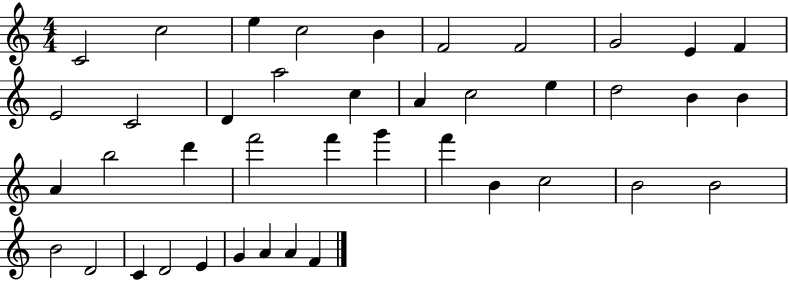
C4/h C5/h E5/q C5/h B4/q F4/h F4/h G4/h E4/q F4/q E4/h C4/h D4/q A5/h C5/q A4/q C5/h E5/q D5/h B4/q B4/q A4/q B5/h D6/q F6/h F6/q G6/q F6/q B4/q C5/h B4/h B4/h B4/h D4/h C4/q D4/h E4/q G4/q A4/q A4/q F4/q